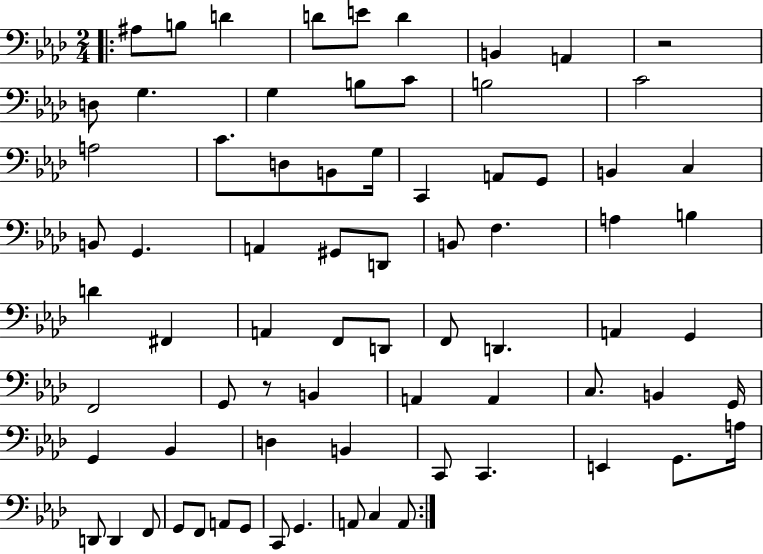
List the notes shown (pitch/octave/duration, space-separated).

A#3/e B3/e D4/q D4/e E4/e D4/q B2/q A2/q R/h D3/e G3/q. G3/q B3/e C4/e B3/h C4/h A3/h C4/e. D3/e B2/e G3/s C2/q A2/e G2/e B2/q C3/q B2/e G2/q. A2/q G#2/e D2/e B2/e F3/q. A3/q B3/q D4/q F#2/q A2/q F2/e D2/e F2/e D2/q. A2/q G2/q F2/h G2/e R/e B2/q A2/q A2/q C3/e. B2/q G2/s G2/q Bb2/q D3/q B2/q C2/e C2/q. E2/q G2/e. A3/s D2/e D2/q F2/e G2/e F2/e A2/e G2/e C2/e G2/q. A2/e C3/q A2/e